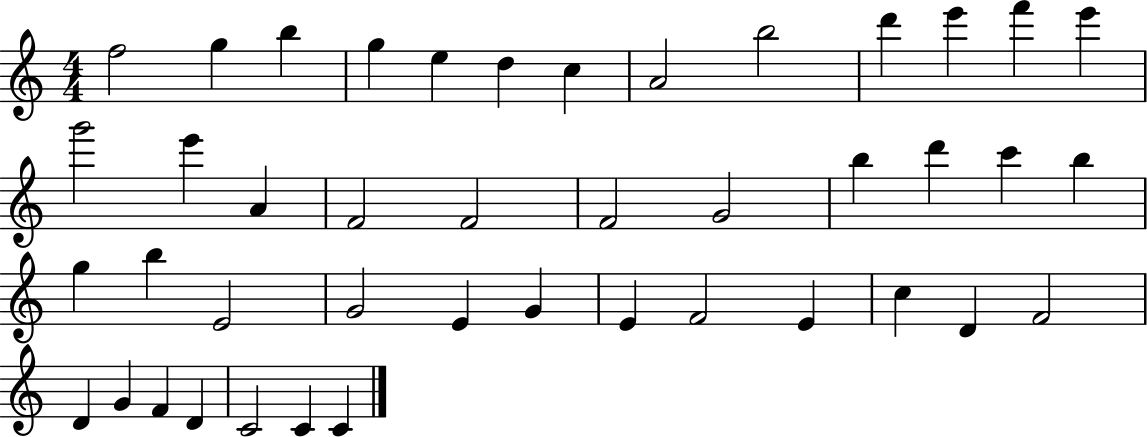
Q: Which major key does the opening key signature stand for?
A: C major